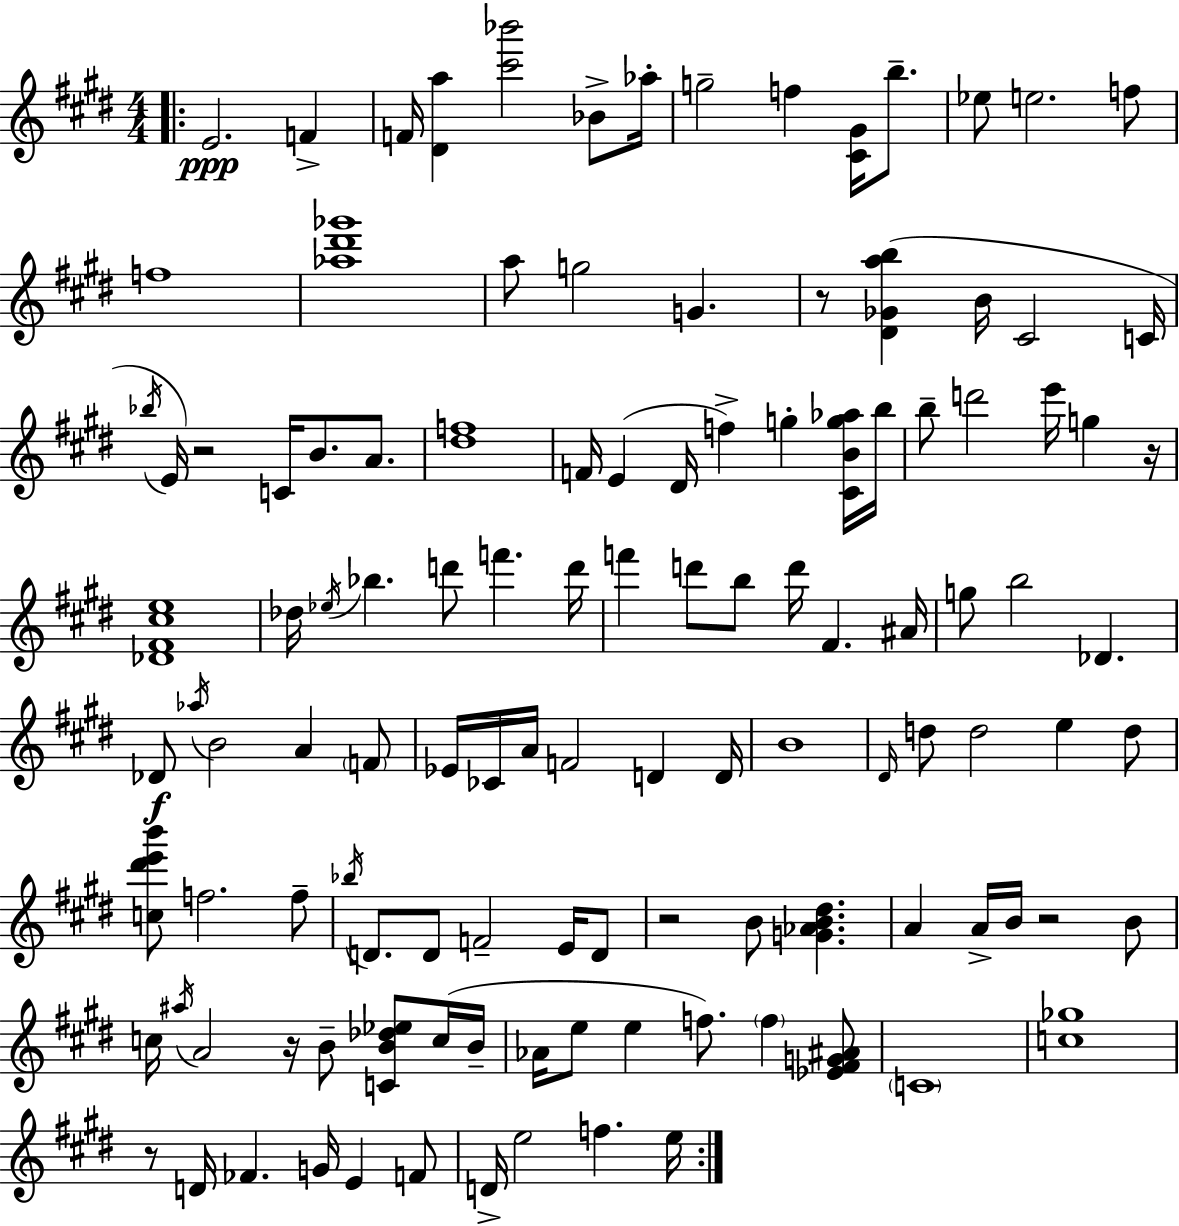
X:1
T:
M:4/4
L:1/8
K:E
|: !ppp!E6 !accent!=F2 | =F/2 [Da]2 [c'_b']4 !accent!_B ._a/2 | !tenuto!=g4 =f2 [C^G]/2 !tenuto!b3/2 | _e =e6 =f |
=f8 | [_ad'_g']8 | a =g4 =G3 | z ([D_Gab]2 B/2 C4 =C/2 |
{/_b/2} E/2) z4 =C/2 =B3/2 A3/2 | [d=f]8 | =F/2 (E2 D/2 !accent!=f2) .=g2 [CB=g_a]/2 b/2 | !tenuto!b =d'4 e'/2 =g2 z/2 |
[_DFce]8 | _d/2 {/_e/2} _b3 =d' =f'3 =d'/2 | =f'2 =d' b =d'/2 ^F3 ^A/2 | =g b4 _D3 |
!f!_D {/_a/2} B4 =A2 =F | _E/2 _C/2 A/2 =F4 =D2 =D/2 | B8 | {D/2} =d =d4 e2 =d |
[=cd'e'b'] =f6 !tenuto!=f | {/_b/2} =D3/2 =D !tenuto!=F4 E/2 =D | z4 B [=G_ABd]3 | A2 !accent!A/2 B/2 z4 B |
=c/2 {/^a/2} =A4 z/2 !tenuto!B [=CB_d_e] (=c/2 !tenuto!B/2 | _A/2 e e2 =f3/2) =f2 [_E^F=G^A] | =C8 | [=c_g]8 |
z =D/2 _F3 =G/2 E2 =F | !accent!=D/2 e4 =f3 e/2 :|